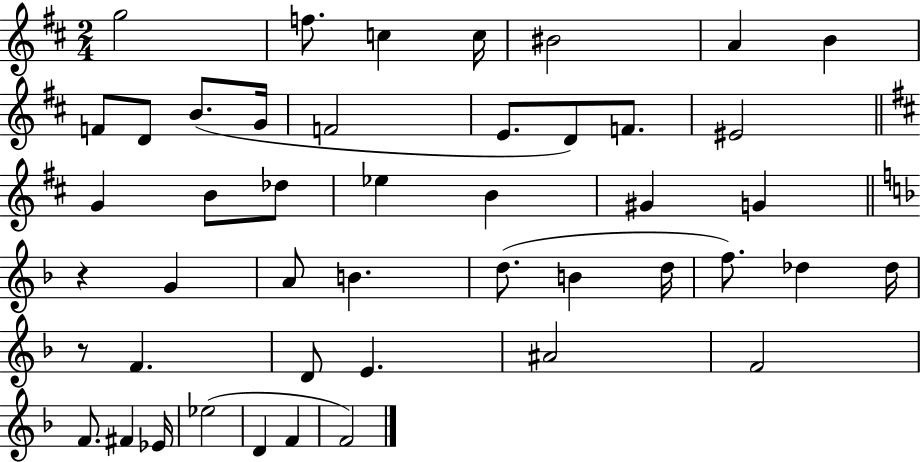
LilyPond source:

{
  \clef treble
  \numericTimeSignature
  \time 2/4
  \key d \major
  g''2 | f''8. c''4 c''16 | bis'2 | a'4 b'4 | \break f'8 d'8 b'8.( g'16 | f'2 | e'8. d'8) f'8. | eis'2 | \break \bar "||" \break \key b \minor g'4 b'8 des''8 | ees''4 b'4 | gis'4 g'4 | \bar "||" \break \key d \minor r4 g'4 | a'8 b'4. | d''8.( b'4 d''16 | f''8.) des''4 des''16 | \break r8 f'4. | d'8 e'4. | ais'2 | f'2 | \break f'8. fis'4 ees'16 | ees''2( | d'4 f'4 | f'2) | \break \bar "|."
}